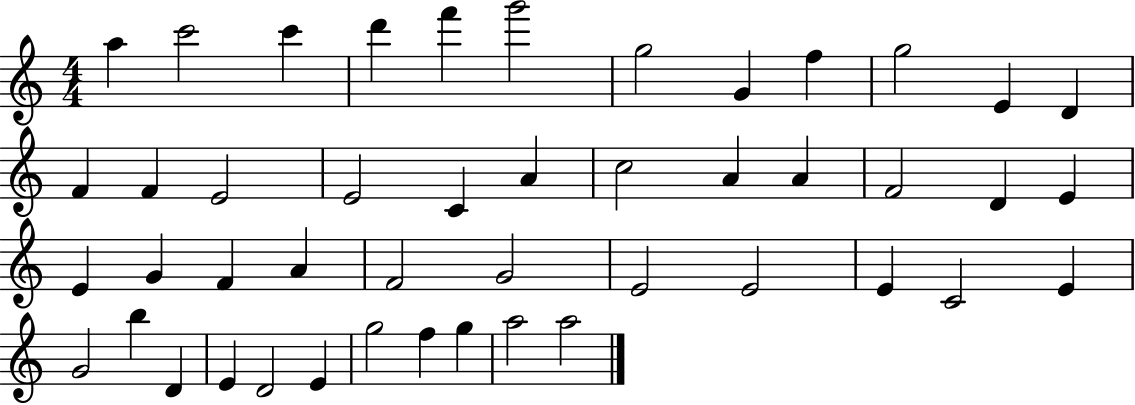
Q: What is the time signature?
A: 4/4